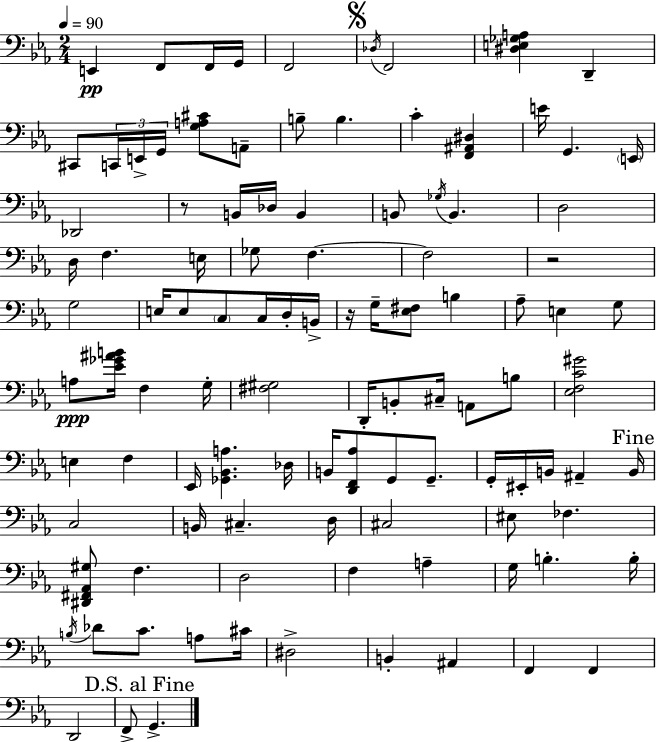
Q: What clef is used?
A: bass